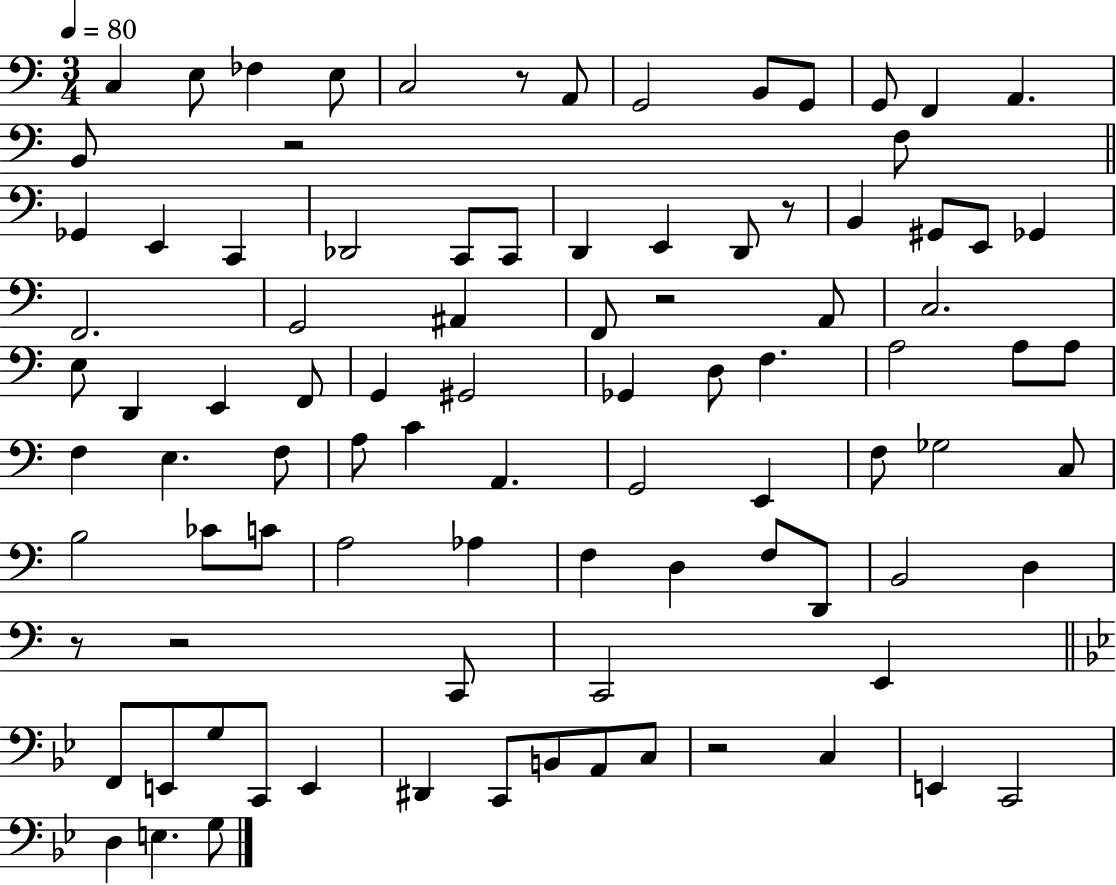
X:1
T:
M:3/4
L:1/8
Q:1/4=80
K:C clef=bass
C,2 E, _F,2 E, | C,4 z A,, | G,,4 B,, G,, | G,, F,,2 A,,3 |
B,, z4 F, ||
K:C clef=bass
_G,,2 E,,2 C,,2 | _D,,4 C,, C,, | D,,2 E,,2 D,, z | B,,2 ^G,, E,, _G,,2 |
F,,6 | G,,4 ^A,,2 | F,, z4 A,, | C,6 |
E, D,,2 E,,2 F,, | G,,2 ^G,,4 | _G,,2 D, F,3 | A,4 A, A, |
F,2 E,3 F, | A, C2 A,,3 | G,,4 E,,2 | F, _G,4 C, |
B,4 _C =C | A,4 _A,2 | F,2 D,2 F, D,, | B,,4 D,2 |
z z4 C,, | C,,4 E,,2 ||
K:Gm clef=bass
F,, =E,, G, C,, =E,,2 | ^D,,2 C,, =B,, A,, C, | z4 C,2 | =E,,2 C,,4 |
D,2 =E,3 G, |]